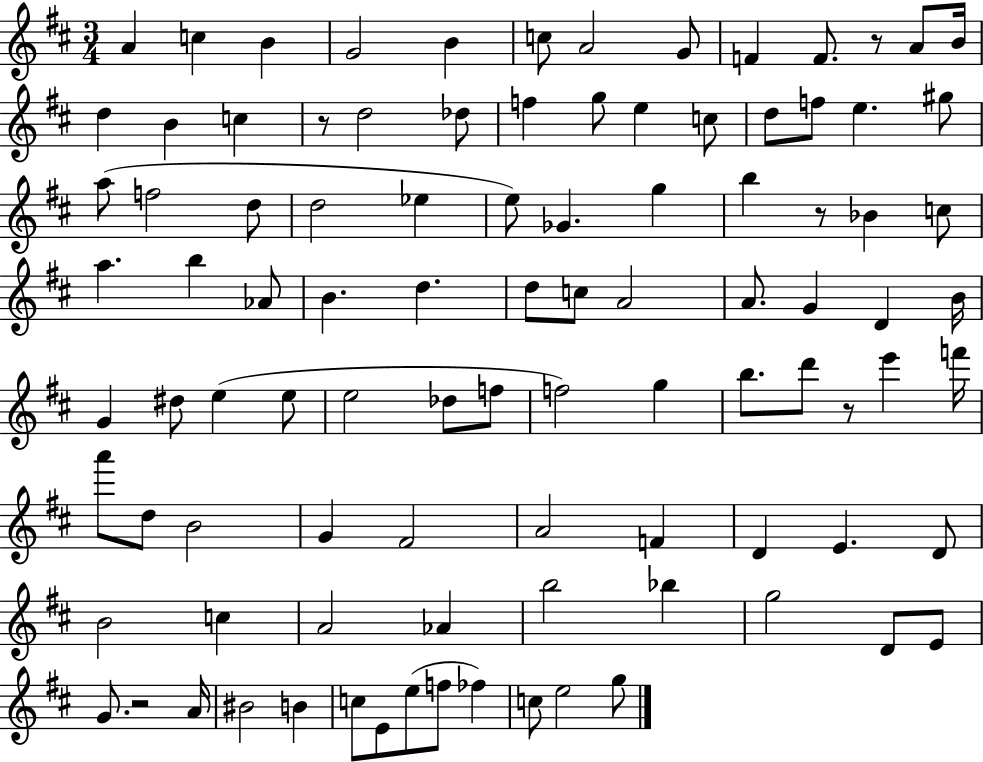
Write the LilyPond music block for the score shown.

{
  \clef treble
  \numericTimeSignature
  \time 3/4
  \key d \major
  a'4 c''4 b'4 | g'2 b'4 | c''8 a'2 g'8 | f'4 f'8. r8 a'8 b'16 | \break d''4 b'4 c''4 | r8 d''2 des''8 | f''4 g''8 e''4 c''8 | d''8 f''8 e''4. gis''8 | \break a''8( f''2 d''8 | d''2 ees''4 | e''8) ges'4. g''4 | b''4 r8 bes'4 c''8 | \break a''4. b''4 aes'8 | b'4. d''4. | d''8 c''8 a'2 | a'8. g'4 d'4 b'16 | \break g'4 dis''8 e''4( e''8 | e''2 des''8 f''8 | f''2) g''4 | b''8. d'''8 r8 e'''4 f'''16 | \break a'''8 d''8 b'2 | g'4 fis'2 | a'2 f'4 | d'4 e'4. d'8 | \break b'2 c''4 | a'2 aes'4 | b''2 bes''4 | g''2 d'8 e'8 | \break g'8. r2 a'16 | bis'2 b'4 | c''8 e'8 e''8( f''8 fes''4) | c''8 e''2 g''8 | \break \bar "|."
}